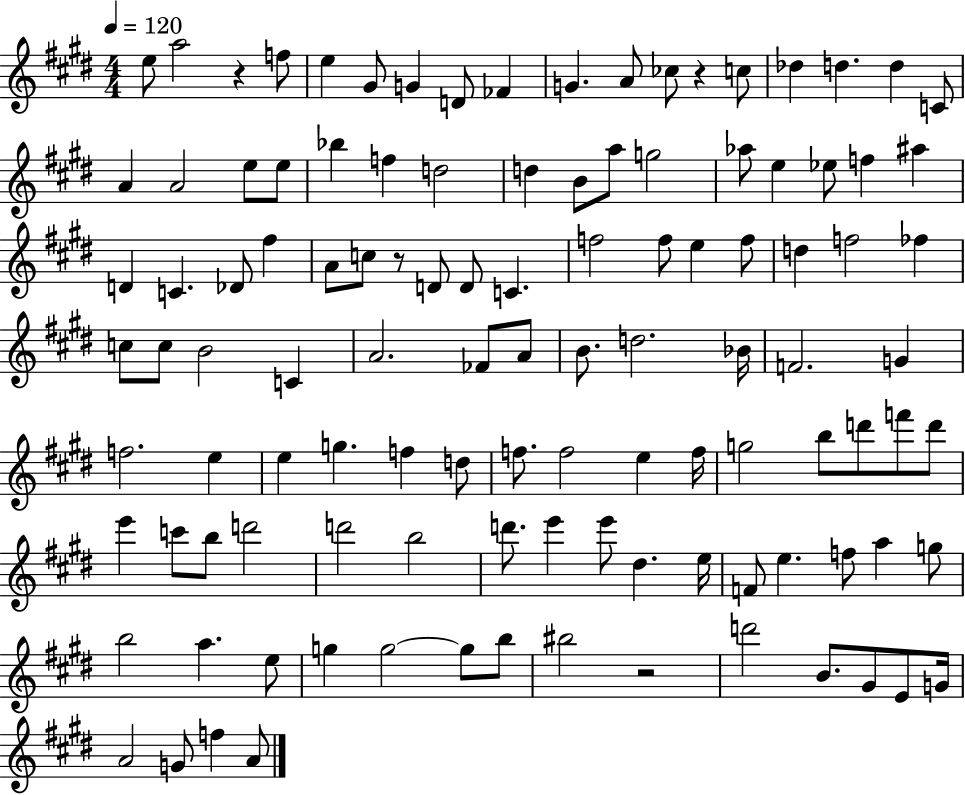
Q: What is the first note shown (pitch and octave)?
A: E5